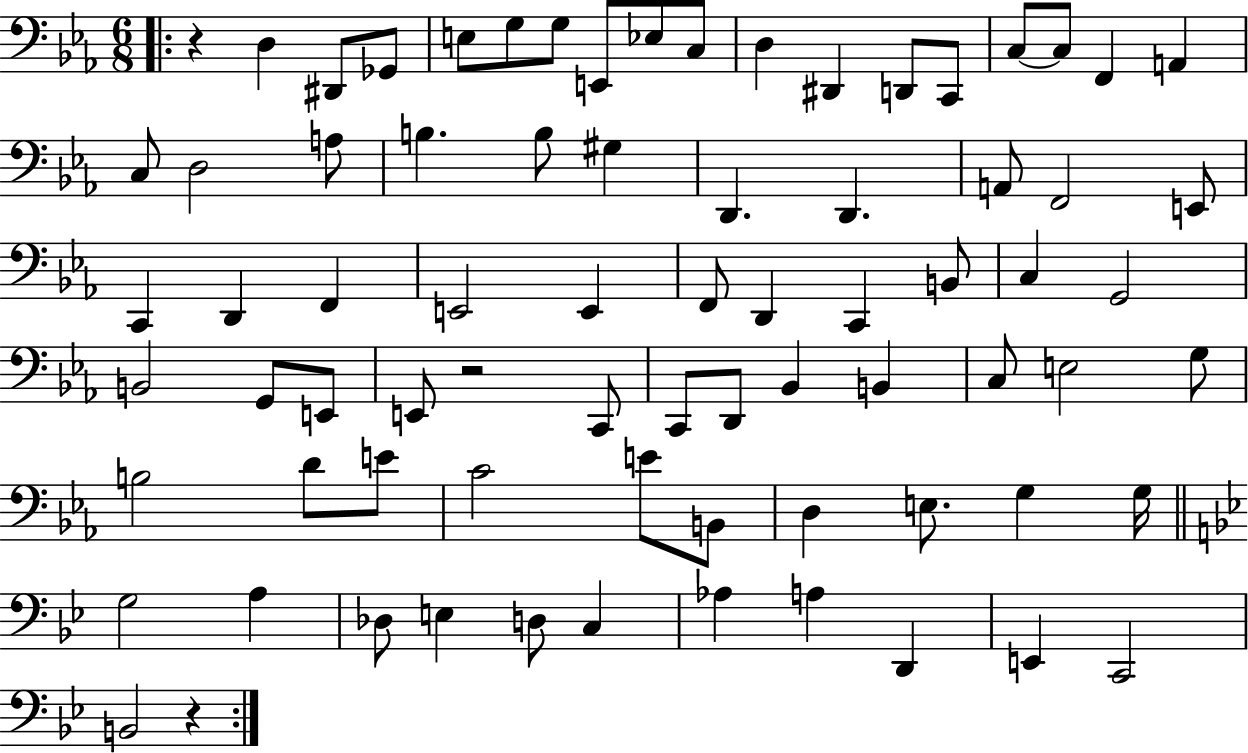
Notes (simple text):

R/q D3/q D#2/e Gb2/e E3/e G3/e G3/e E2/e Eb3/e C3/e D3/q D#2/q D2/e C2/e C3/e C3/e F2/q A2/q C3/e D3/h A3/e B3/q. B3/e G#3/q D2/q. D2/q. A2/e F2/h E2/e C2/q D2/q F2/q E2/h E2/q F2/e D2/q C2/q B2/e C3/q G2/h B2/h G2/e E2/e E2/e R/h C2/e C2/e D2/e Bb2/q B2/q C3/e E3/h G3/e B3/h D4/e E4/e C4/h E4/e B2/e D3/q E3/e. G3/q G3/s G3/h A3/q Db3/e E3/q D3/e C3/q Ab3/q A3/q D2/q E2/q C2/h B2/h R/q